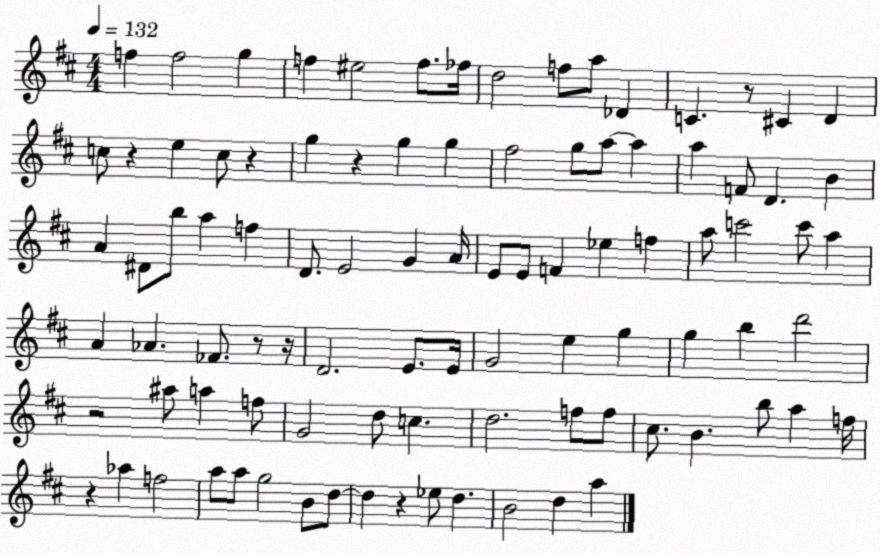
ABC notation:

X:1
T:
M:4/4
L:1/8
Q:1/4=132
K:D
=f2 =f4 g2 | =f2 ^e4 =f3/2 _f/2 | d4 =f a _D2 | =C3 z ^C2 D2 |
=c z2 e2 =c z2 | g2 z2 g2 g2 | f4 g a- a2 | a2 =F D3 B2 |
A2 ^D b a2 =f2 | D3/2 E4 G2 A/2 | E E =F2 _e2 =f2 | a =c'4 =c' a2 |
A2 _A3 _F3/2 z z/2 | D6 E3/2 E/2 | G4 e2 g2 | g2 b2 d'4 |
z4 ^a =a2 =f | G4 d =c3 | d6 =f =f | c3/2 B3 b a2 =f/2 |
z2 _a2 =f4 | a a g4 B d- | d2 z2 _e d3 | B4 d2 a2 |]